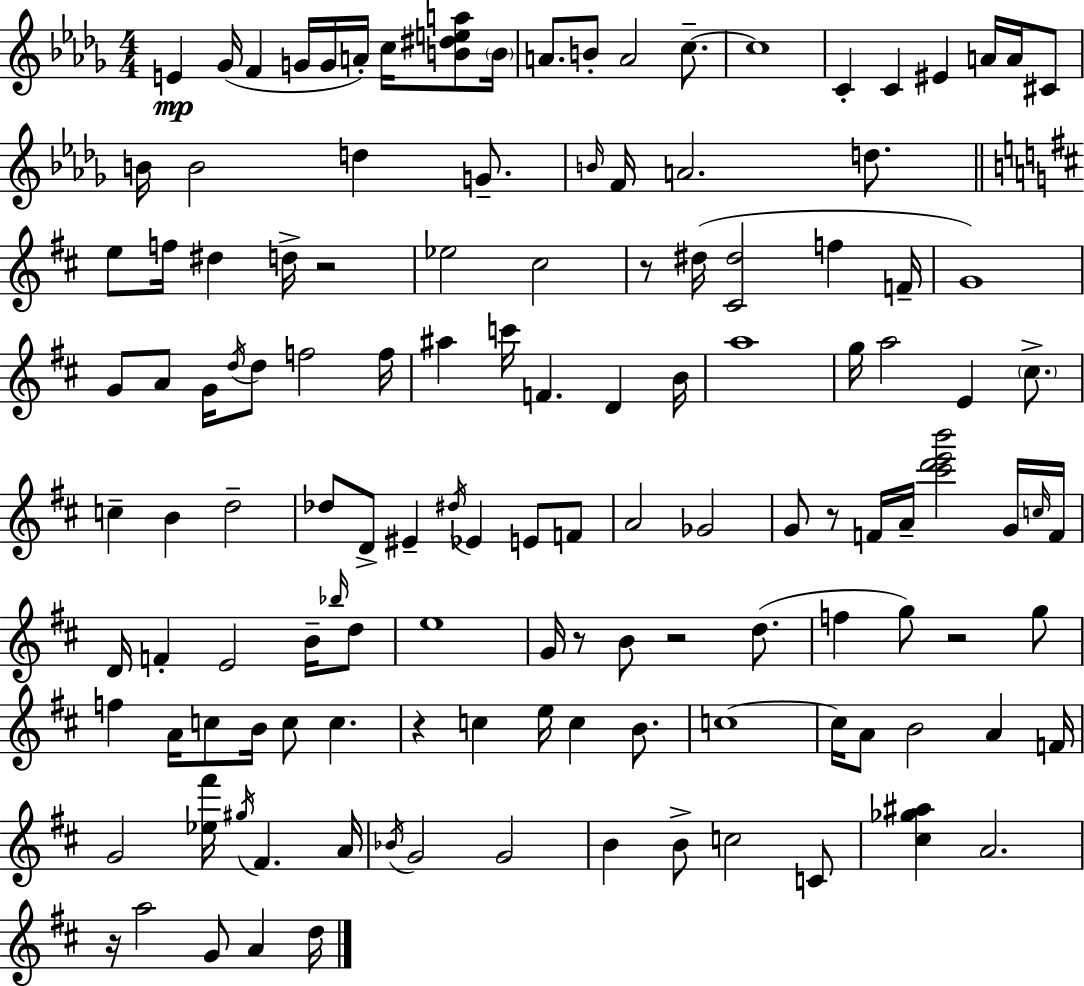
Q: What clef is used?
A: treble